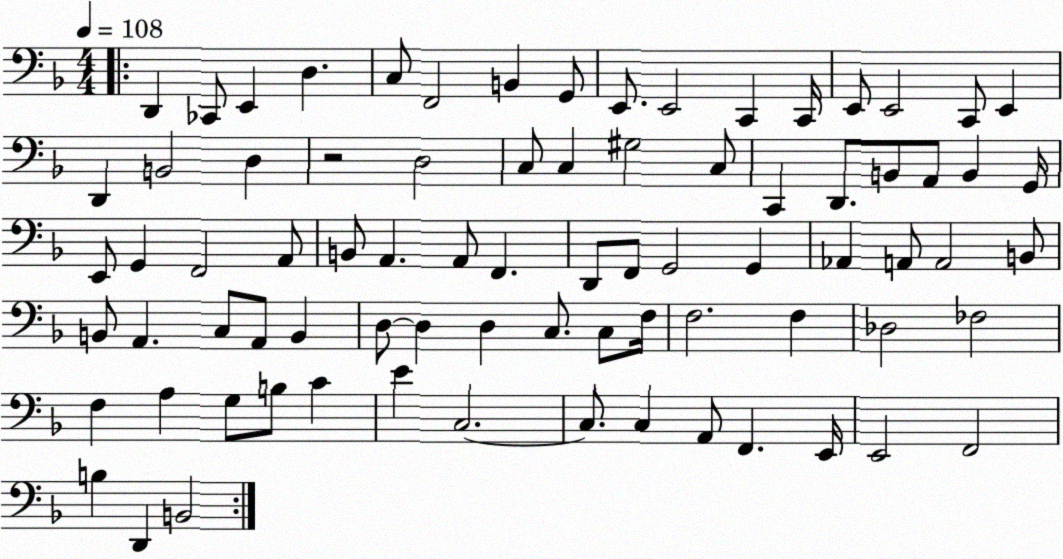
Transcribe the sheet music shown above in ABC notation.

X:1
T:
M:4/4
L:1/8
Q:1/4=108
K:F clef=bass
|: D,,2 _C,, E,,2 D,3 | C, F,,4 =B,,2 G,, | E,,3/2 E,,4 C,,2 C,,/2 | E,, E,,4 C,, E,,2 |
D,,2 =B,,4 D,2 | z4 D,4 | C, C,2 ^G,4 C, | C,,2 D,,3/2 =B,, A,, =B,,2 G,,/2 |
E,, G,,2 F,,4 A,, | =B,, A,,3 A,, F,,3 | D,, F,, G,,4 G,,2 | _A,,2 =A,, =A,,4 =B,, |
=B,, A,,3 C, A,, =B,,2 | D,- D,2 D,2 C,3/2 C, F,/2 | F,6 F,2 | _D,4 _F,4 |
F,2 A,2 G, =B, C2 | E2 C,6- | C,3/2 C,2 A,, F,,3 E,,/2 | E,,4 F,,4 |
=B,2 D,,2 =B,,4 :|